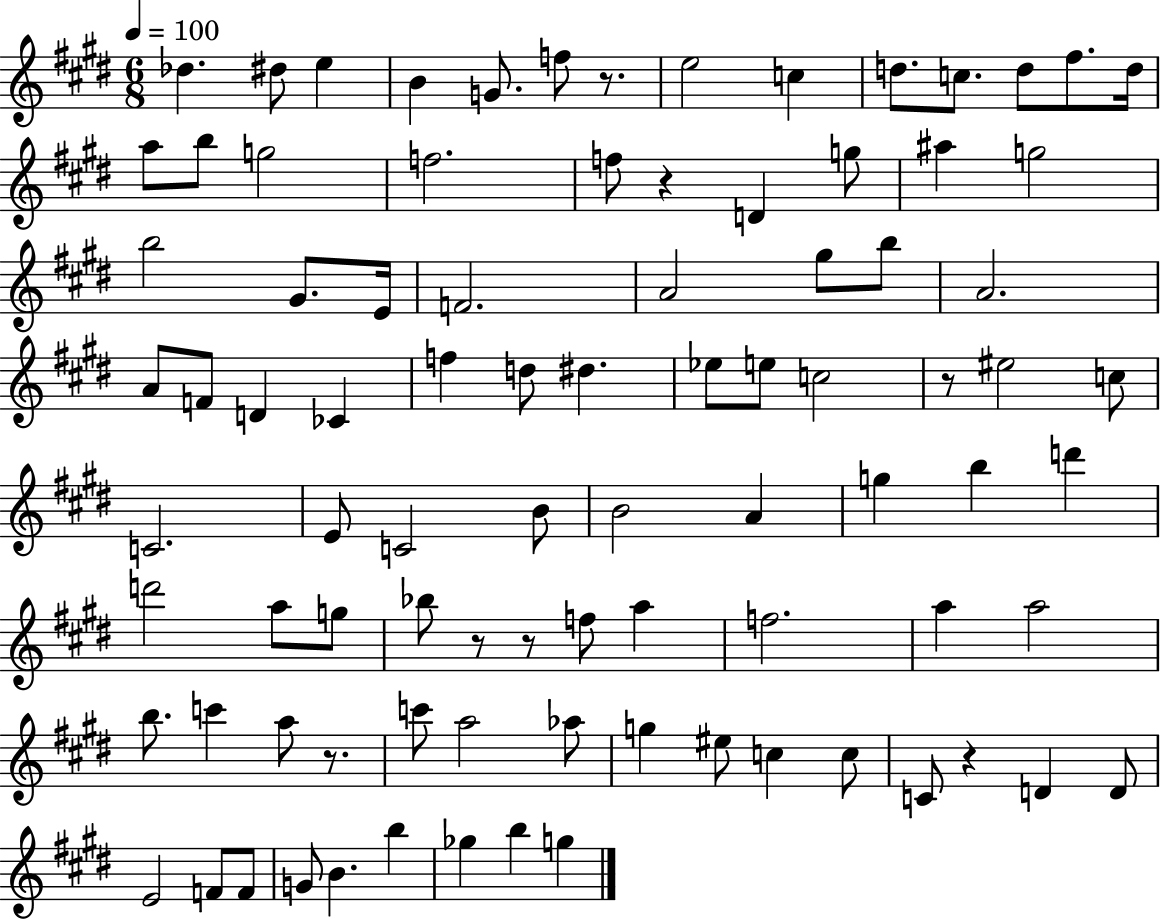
X:1
T:
M:6/8
L:1/8
Q:1/4=100
K:E
_d3 ^d e2 | B2 =G3/2 =f z3/2 | e4 =c2 | =d3/2 =c3/2 =d f3/2 =d/2 |
a b =g4 | =f6 | =f z2 =D2 =g | ^a2 =g4 |
b4 G3/2 E/2 | =F6 | A4 g b | A6 |
A =F =D2 _C2 | =f2 =d ^d3 | _e =e =c4 | z ^e4 =c |
=C6 | E =C4 B | B4 A2 | =g2 b2 =d'2 |
=d'4 a =g | _b z z =f a2 | =f6 | a2 a4 |
b3/2 =c'2 a z3/2 | =c' a4 _a | =g2 ^e =c2 =c | =C z2 =D2 =D |
E4 =F =F | =G B3 b2 | _g2 b2 =g2 |]